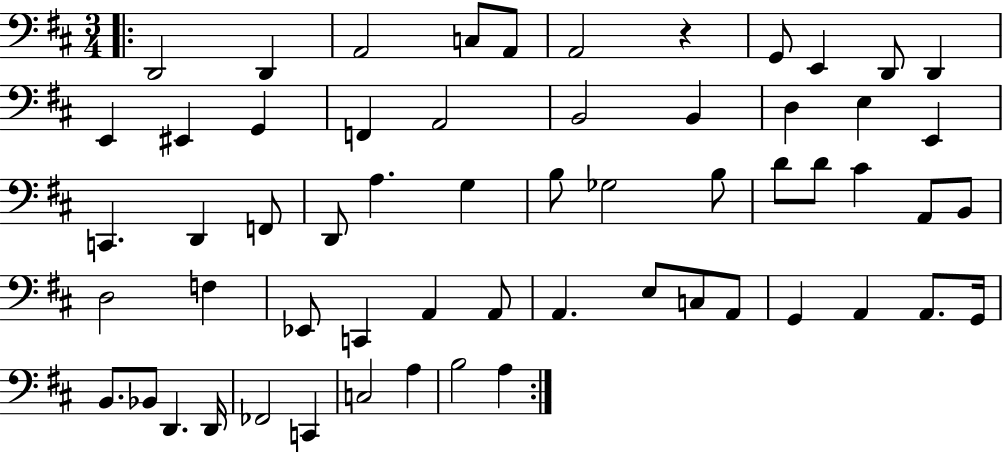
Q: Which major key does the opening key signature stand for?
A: D major